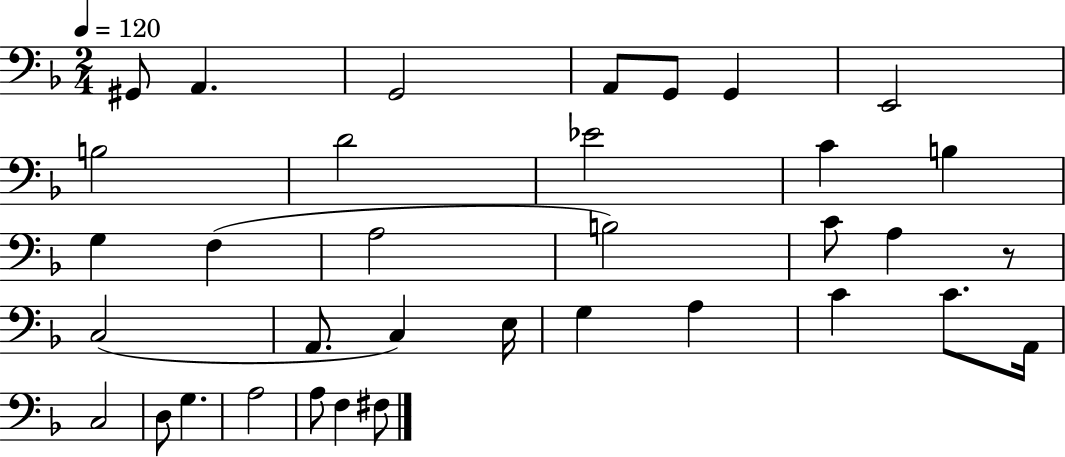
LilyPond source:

{
  \clef bass
  \numericTimeSignature
  \time 2/4
  \key f \major
  \tempo 4 = 120
  gis,8 a,4. | g,2 | a,8 g,8 g,4 | e,2 | \break b2 | d'2 | ees'2 | c'4 b4 | \break g4 f4( | a2 | b2) | c'8 a4 r8 | \break c2( | a,8. c4) e16 | g4 a4 | c'4 c'8. a,16 | \break c2 | d8 g4. | a2 | a8 f4 fis8 | \break \bar "|."
}